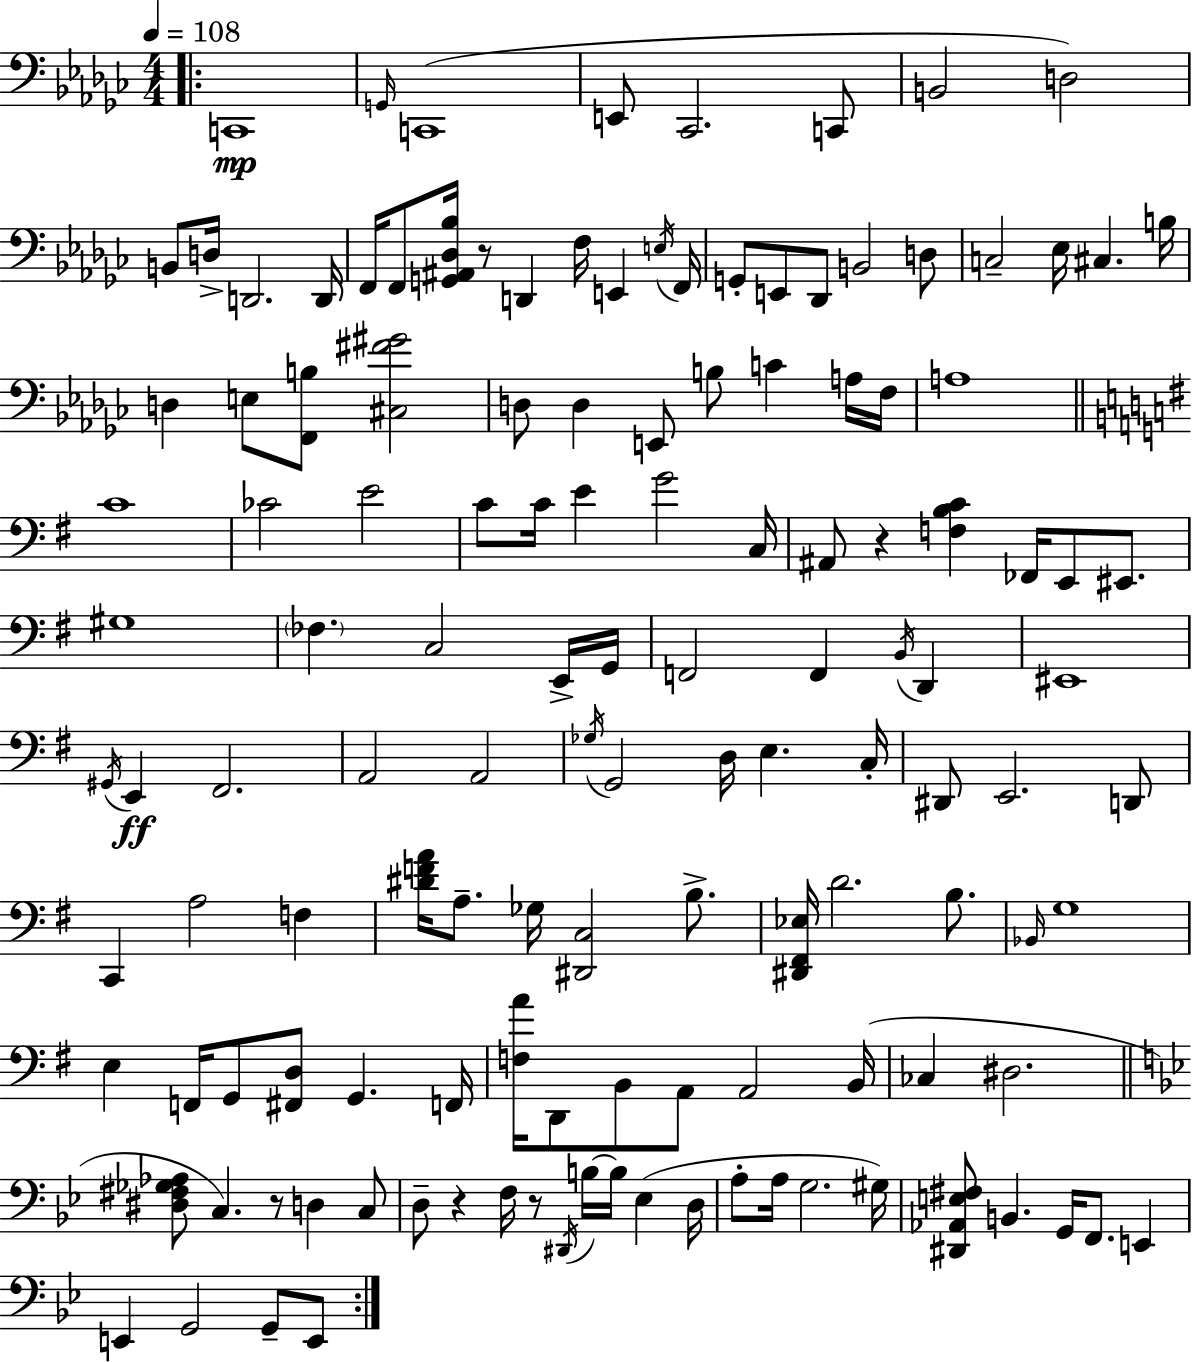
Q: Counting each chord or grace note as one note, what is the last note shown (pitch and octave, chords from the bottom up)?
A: E2